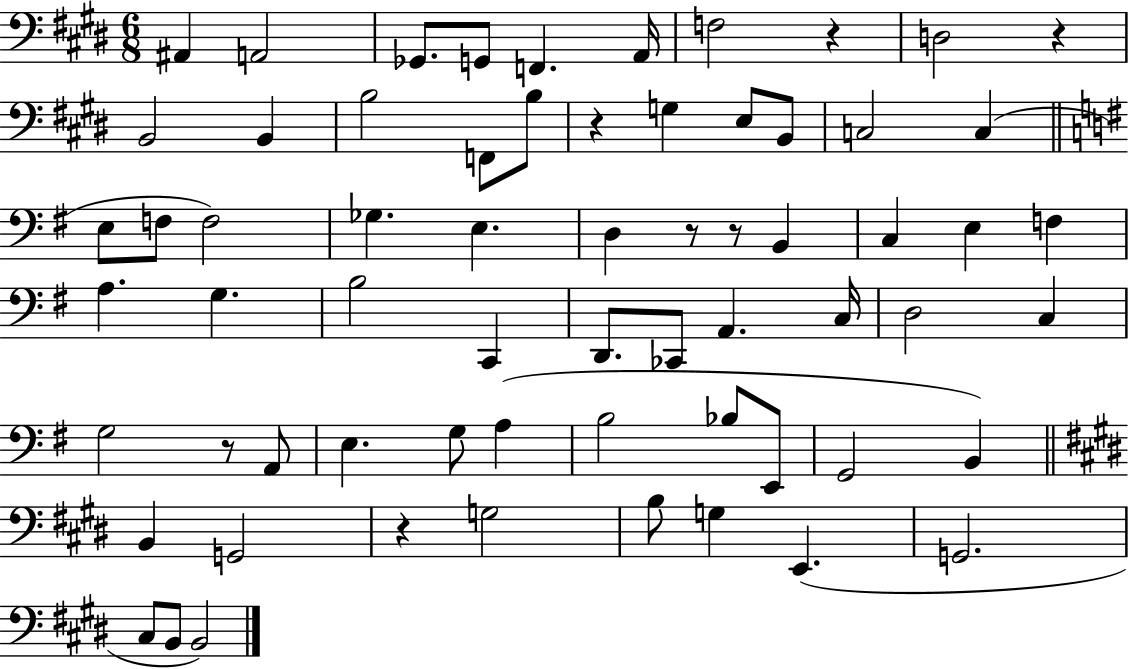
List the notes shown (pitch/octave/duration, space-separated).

A#2/q A2/h Gb2/e. G2/e F2/q. A2/s F3/h R/q D3/h R/q B2/h B2/q B3/h F2/e B3/e R/q G3/q E3/e B2/e C3/h C3/q E3/e F3/e F3/h Gb3/q. E3/q. D3/q R/e R/e B2/q C3/q E3/q F3/q A3/q. G3/q. B3/h C2/q D2/e. Cb2/e A2/q. C3/s D3/h C3/q G3/h R/e A2/e E3/q. G3/e A3/q B3/h Bb3/e E2/e G2/h B2/q B2/q G2/h R/q G3/h B3/e G3/q E2/q. G2/h. C#3/e B2/e B2/h